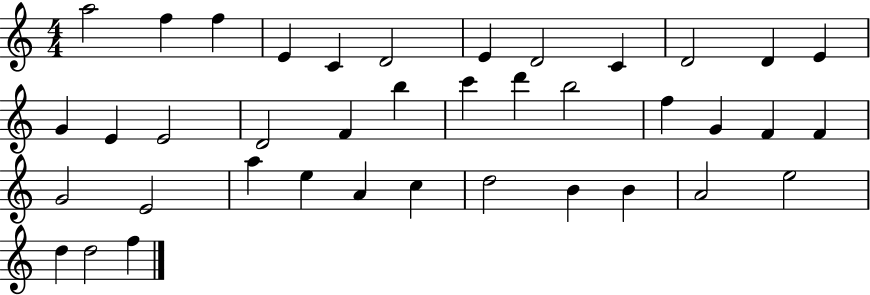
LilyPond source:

{
  \clef treble
  \numericTimeSignature
  \time 4/4
  \key c \major
  a''2 f''4 f''4 | e'4 c'4 d'2 | e'4 d'2 c'4 | d'2 d'4 e'4 | \break g'4 e'4 e'2 | d'2 f'4 b''4 | c'''4 d'''4 b''2 | f''4 g'4 f'4 f'4 | \break g'2 e'2 | a''4 e''4 a'4 c''4 | d''2 b'4 b'4 | a'2 e''2 | \break d''4 d''2 f''4 | \bar "|."
}